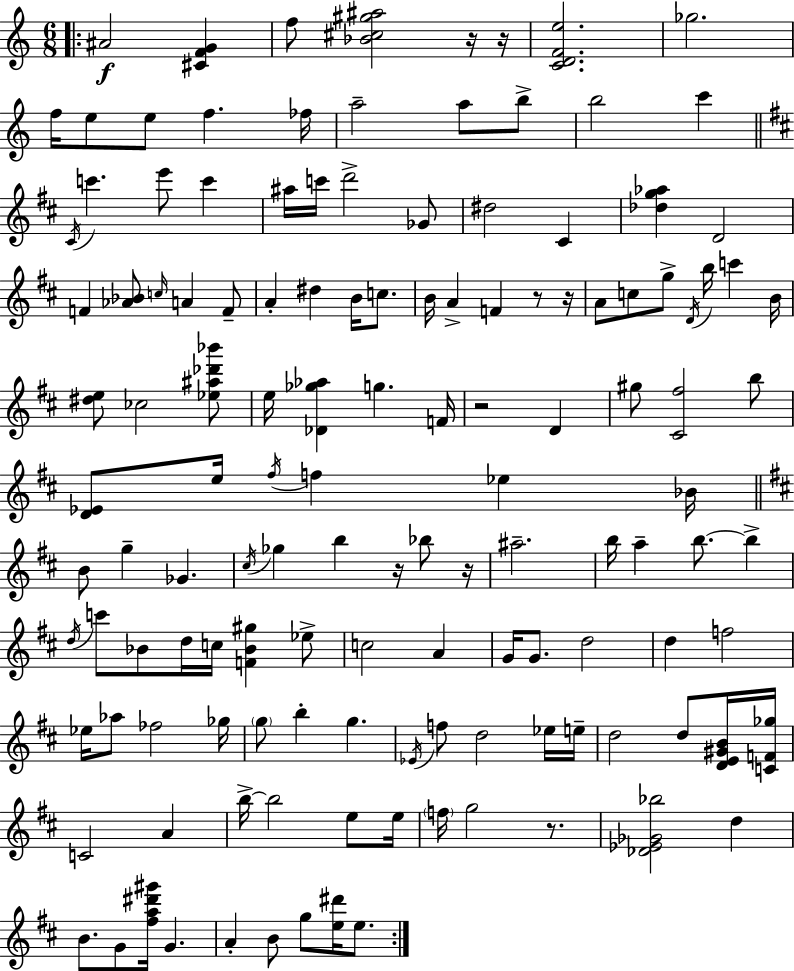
A#4/h [C#4,F4,G4]/q F5/e [Bb4,C#5,G#5,A#5]/h R/s R/s [C4,D4,F4,E5]/h. Gb5/h. F5/s E5/e E5/e F5/q. Fb5/s A5/h A5/e B5/e B5/h C6/q {C#4/s} C6/q. E6/e C6/q A#5/s C6/s D6/h Gb4/e D#5/h C#4/q [Db5,G5,Ab5]/q D4/h F4/q [Ab4,Bb4]/e {C5/s} A4/q F4/e A4/q D#5/q B4/s C5/e. B4/s A4/q F4/q R/e R/s A4/e C5/e G5/e {D4/s} B5/s C6/q B4/s [D#5,E5]/e Cb5/h [Eb5,A#5,Db6,Bb6]/e E5/s [Db4,Gb5,Ab5]/q G5/q. F4/s R/h D4/q G#5/e [C#4,F#5]/h B5/e [D4,Eb4]/e E5/s {F#5/s} F5/q Eb5/q Bb4/s B4/e G5/q Gb4/q. {C#5/s} Gb5/q B5/q R/s Bb5/e R/s A#5/h. B5/s A5/q B5/e. B5/q {D5/s} C6/e Bb4/e D5/s C5/s [F4,Bb4,G#5]/q Eb5/e C5/h A4/q G4/s G4/e. D5/h D5/q F5/h Eb5/s Ab5/e Fb5/h Gb5/s G5/e B5/q G5/q. {Eb4/s} F5/e D5/h Eb5/s E5/s D5/h D5/e [D4,E4,G#4,B4]/s [C4,F4,Gb5]/s C4/h A4/q B5/s B5/h E5/e E5/s F5/s G5/h R/e. [Db4,Eb4,Gb4,Bb5]/h D5/q B4/e. G4/e [F#5,A5,D#6,G#6]/s G4/q. A4/q B4/e G5/e [E5,D#6]/s E5/e.